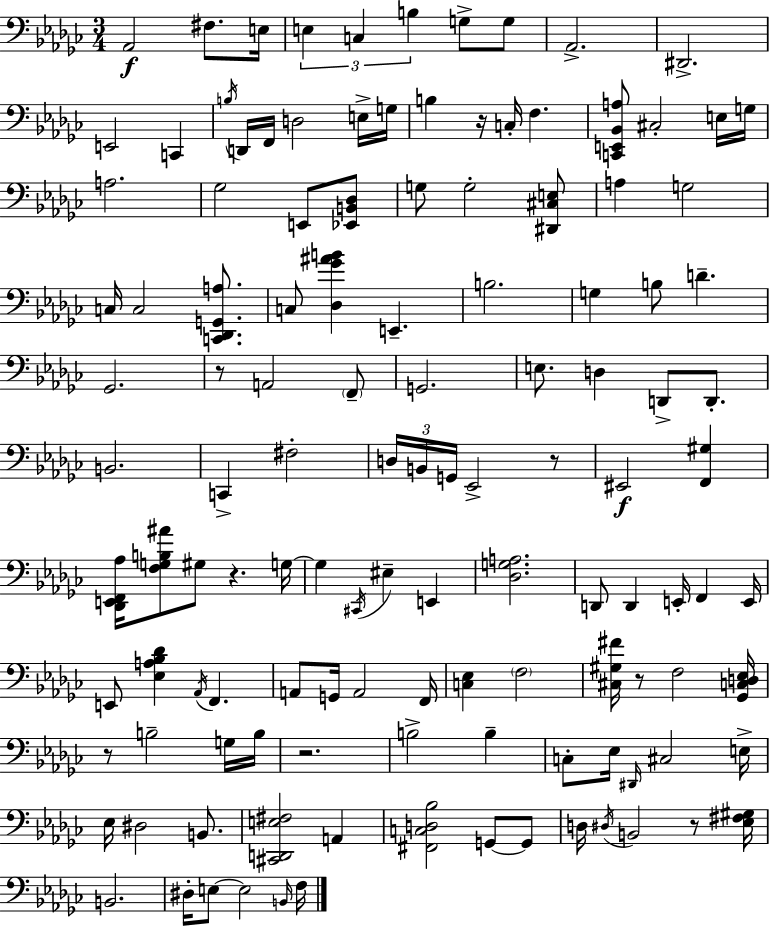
{
  \clef bass
  \numericTimeSignature
  \time 3/4
  \key ees \minor
  aes,2\f fis8. e16 | \tuplet 3/2 { e4 c4 b4 } g8-> g8 | aes,2.-> | dis,2.-> | \break e,2 c,4 | \acciaccatura { b16 } d,16 f,16 d2 e16-> g16 | b4 r16 c16-. f4. | <c, e, bes, a>8 cis2-. e16 g16 | \break a2. | ges2 e,8 <ees, b, des>8 | g8 g2-. <dis, cis e>8 | a4 g2 | \break c16 c2 <c, des, g, a>8. | c8 <des ges' ais' b'>4 e,4.-- | b2. | g4 b8 d'4.-- | \break ges,2. | r8 a,2 \parenthesize f,8-- | g,2. | e8. d4 d,8-> d,8.-. | \break b,2. | c,4-> fis2-. | \tuplet 3/2 { d16 b,16 g,16 } ees,2-> r8 | eis,2\f <f, gis>4 | \break <des, e, f, aes>16 <f g b ais'>8 gis8 r4. g16~ | g4 \acciaccatura { cis,16 } eis4-- e,4 | <des g a>2. | d,8 d,4 e,16-. f,4 e,16 | \break e,8 <ees a bes des'>4 \acciaccatura { aes,16 } f,4. | a,8 g,16 a,2 f,16 | <c ees>4 \parenthesize f2 | <cis gis fis'>16 r8 f2 <ges, c d ees>16 | \break r8 b2-- g16 b16 | r2. | b2-> b4-- | c8-. ees16 \grace { dis,16 } cis2 e16-> | \break ees16 dis2 b,8. | <cis, d, e fis>2 a,4 | <fis, c d bes>2 g,8~ g,8 | d16 \acciaccatura { dis16 } b,2 r8 <ees fis gis>16 | \break b,2. | dis16-. e8~ e2 \grace { b,16 } f16 | \bar "|."
}